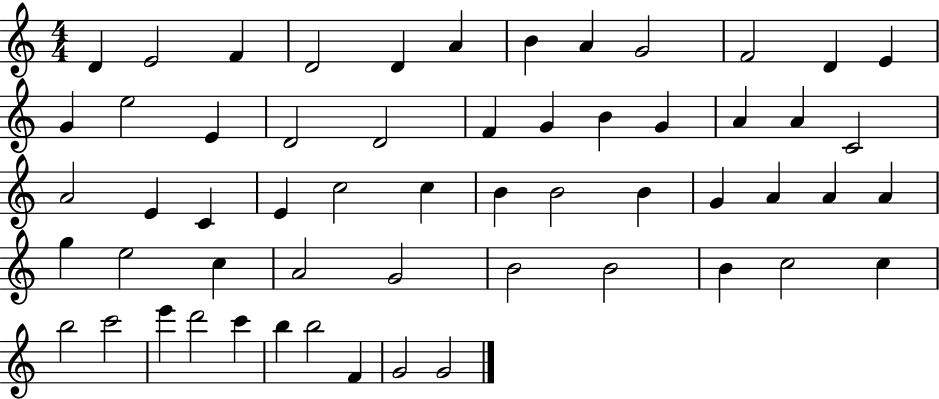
{
  \clef treble
  \numericTimeSignature
  \time 4/4
  \key c \major
  d'4 e'2 f'4 | d'2 d'4 a'4 | b'4 a'4 g'2 | f'2 d'4 e'4 | \break g'4 e''2 e'4 | d'2 d'2 | f'4 g'4 b'4 g'4 | a'4 a'4 c'2 | \break a'2 e'4 c'4 | e'4 c''2 c''4 | b'4 b'2 b'4 | g'4 a'4 a'4 a'4 | \break g''4 e''2 c''4 | a'2 g'2 | b'2 b'2 | b'4 c''2 c''4 | \break b''2 c'''2 | e'''4 d'''2 c'''4 | b''4 b''2 f'4 | g'2 g'2 | \break \bar "|."
}